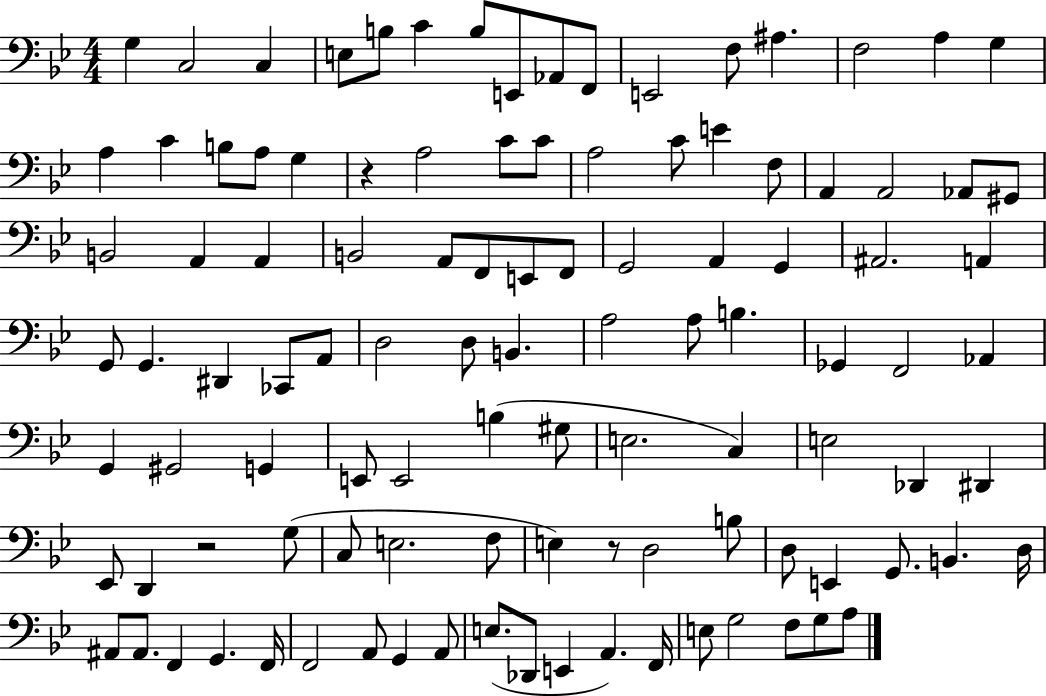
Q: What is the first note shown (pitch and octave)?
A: G3